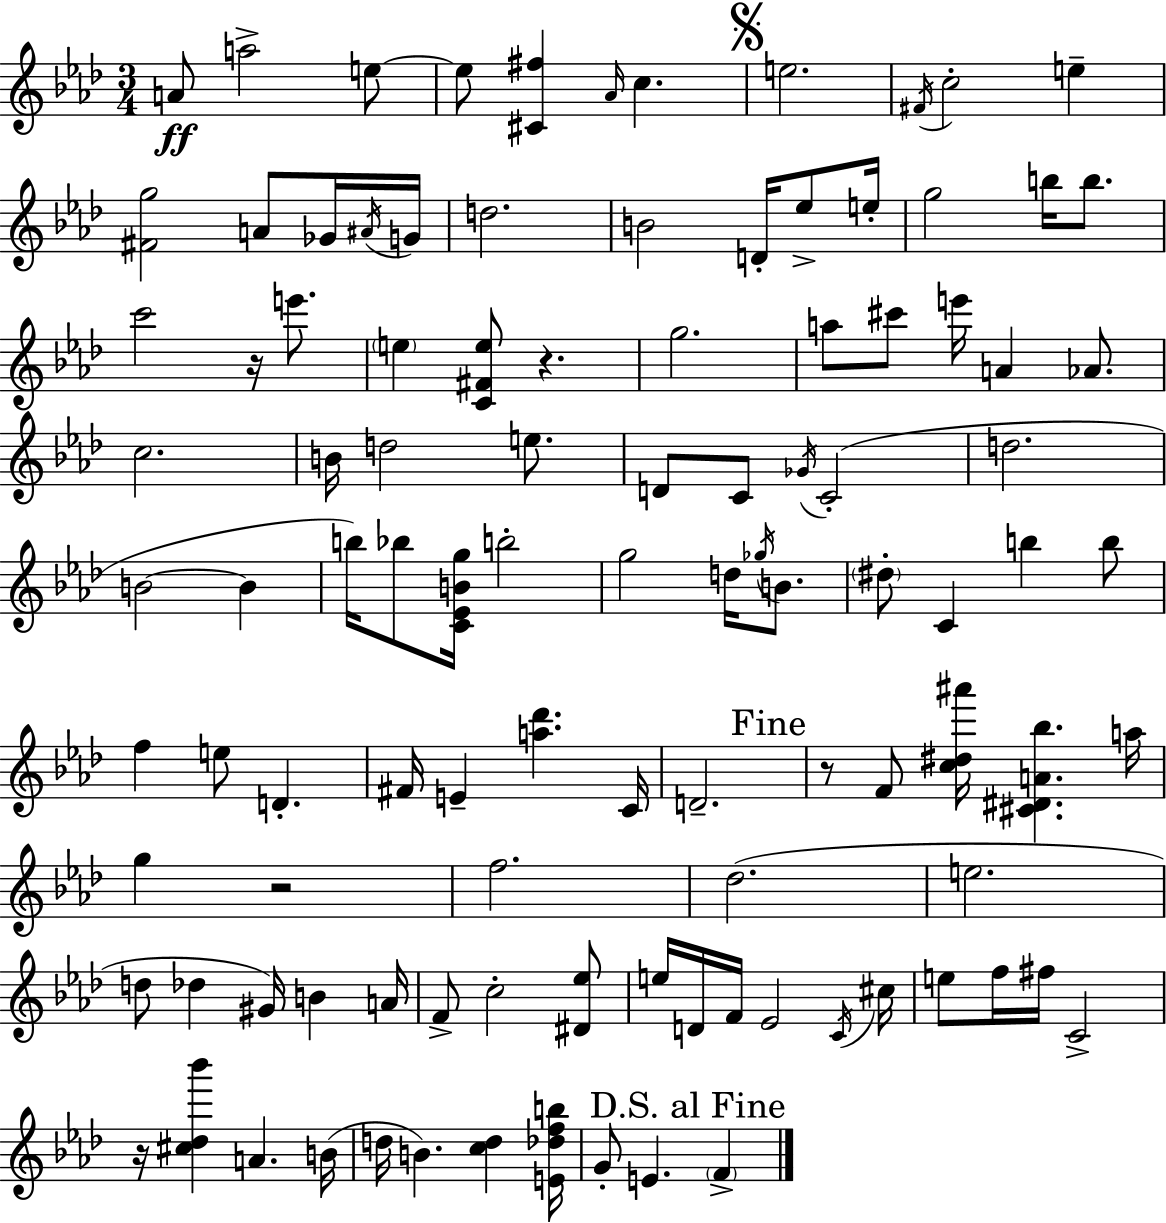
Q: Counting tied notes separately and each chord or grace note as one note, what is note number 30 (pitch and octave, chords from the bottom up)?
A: A5